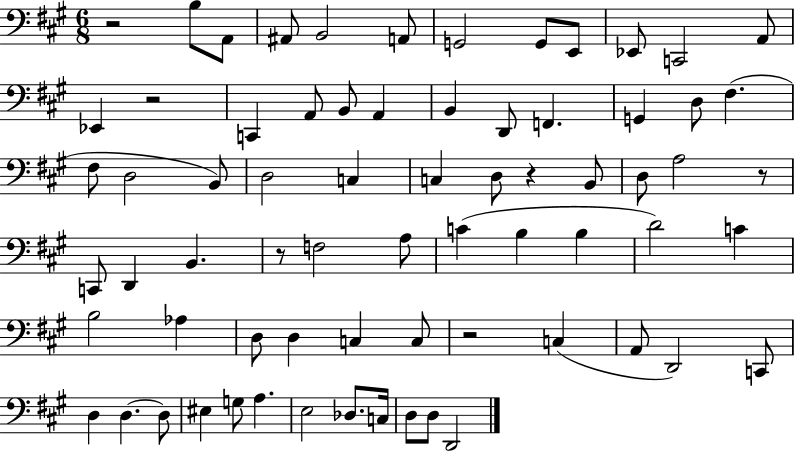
X:1
T:
M:6/8
L:1/8
K:A clef=bass
z4 B, A,, | ^A,, B,,4 =A,, | =G,,4 =G,, E,, | _E,, =C,,4 A,, |
_E,,2 z4 | =C,,2 A,, B,, A,,2 | B,,2 D,, =F,,3 | =G,,2 D, (F,3 |
F, D,4 B,,) | D,4 =C,2 | =C,2 D, z2 B,, | D, A,4 z |
=C,, D,,2 B,,3 | z =F,4 A, | (=C2 B,2 B,2 | D4) =C2 |
B,4 _A,2 | D, D,2 =C,2 =C, | z4 (=C,2 | A,, D,,4) =C,, |
D,2 D,3- D, | ^E,2 =G, A,3 | E,4 _D,3/2 =C,/2 | D, D, D,,4 |]